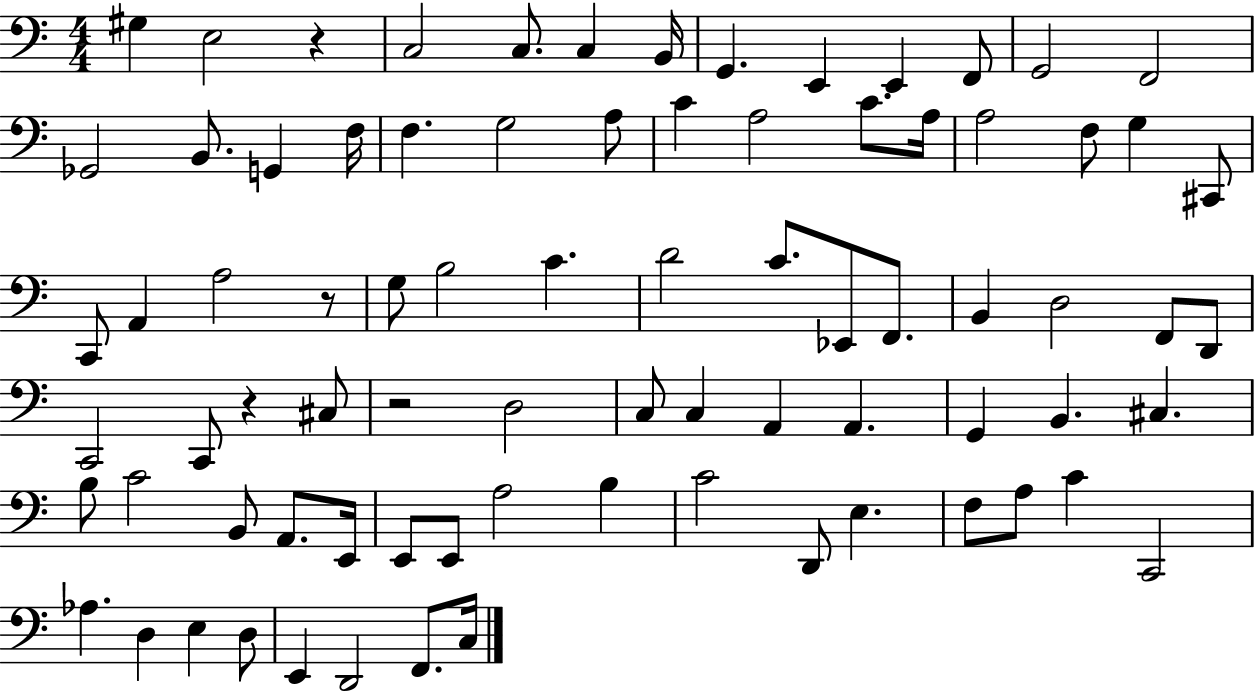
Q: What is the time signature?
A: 4/4